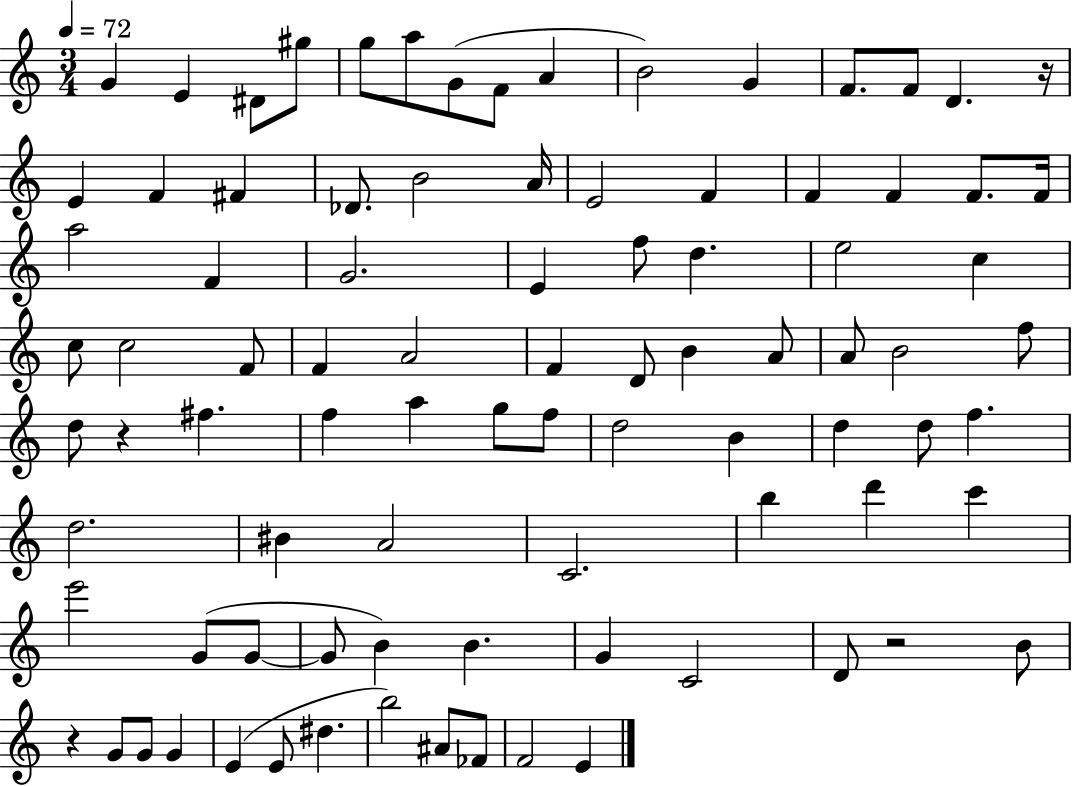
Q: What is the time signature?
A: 3/4